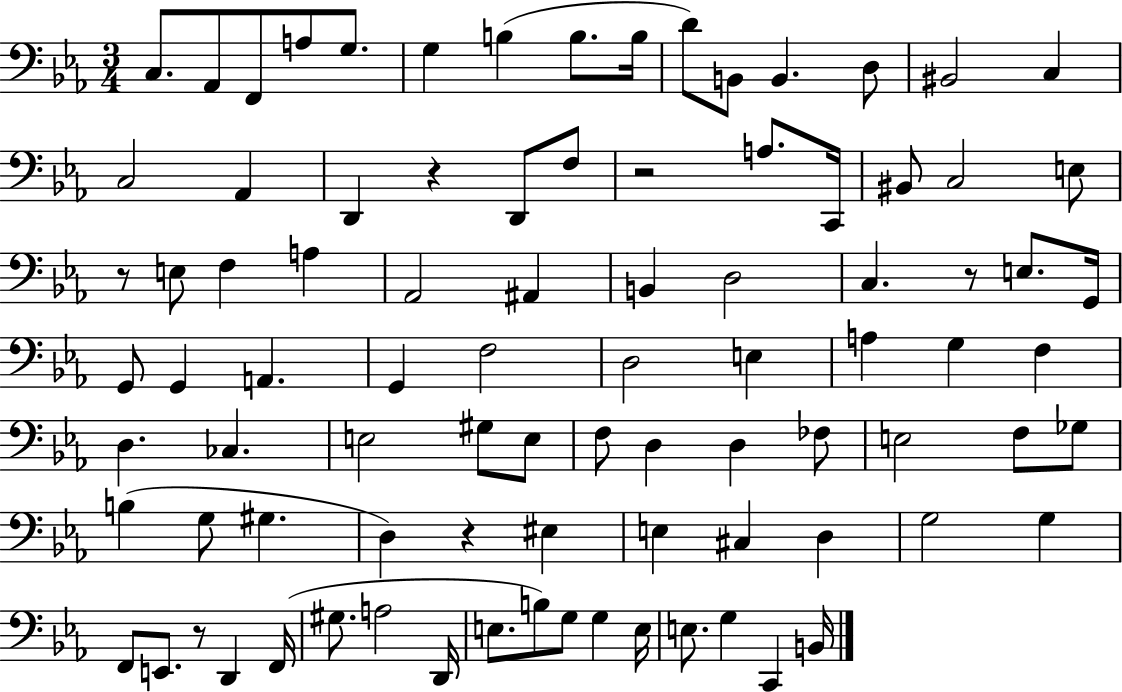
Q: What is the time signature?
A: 3/4